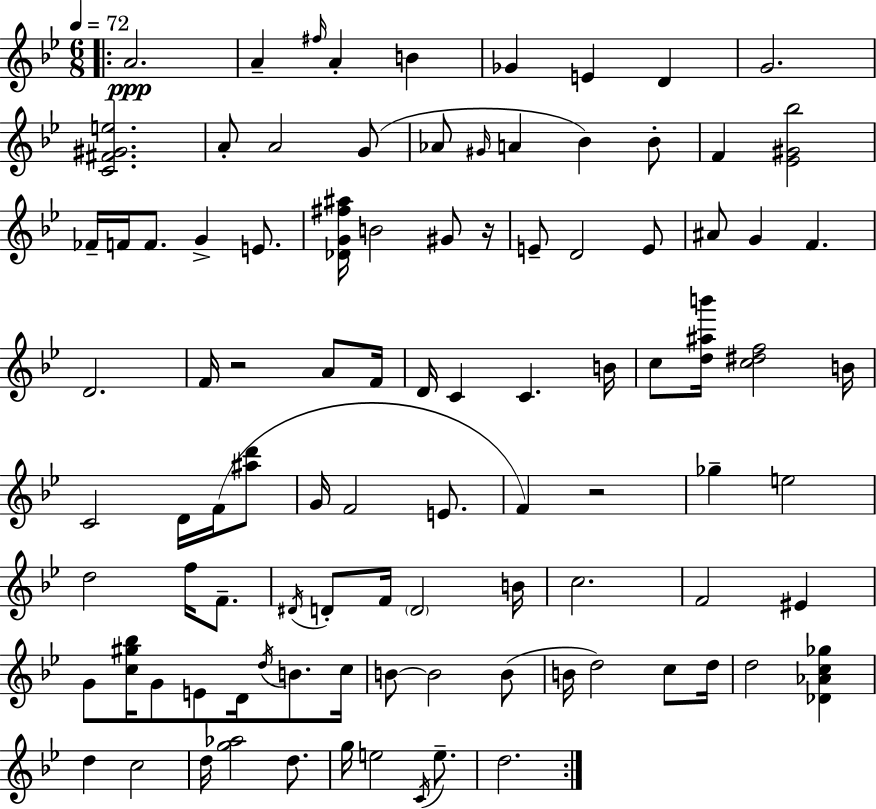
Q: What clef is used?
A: treble